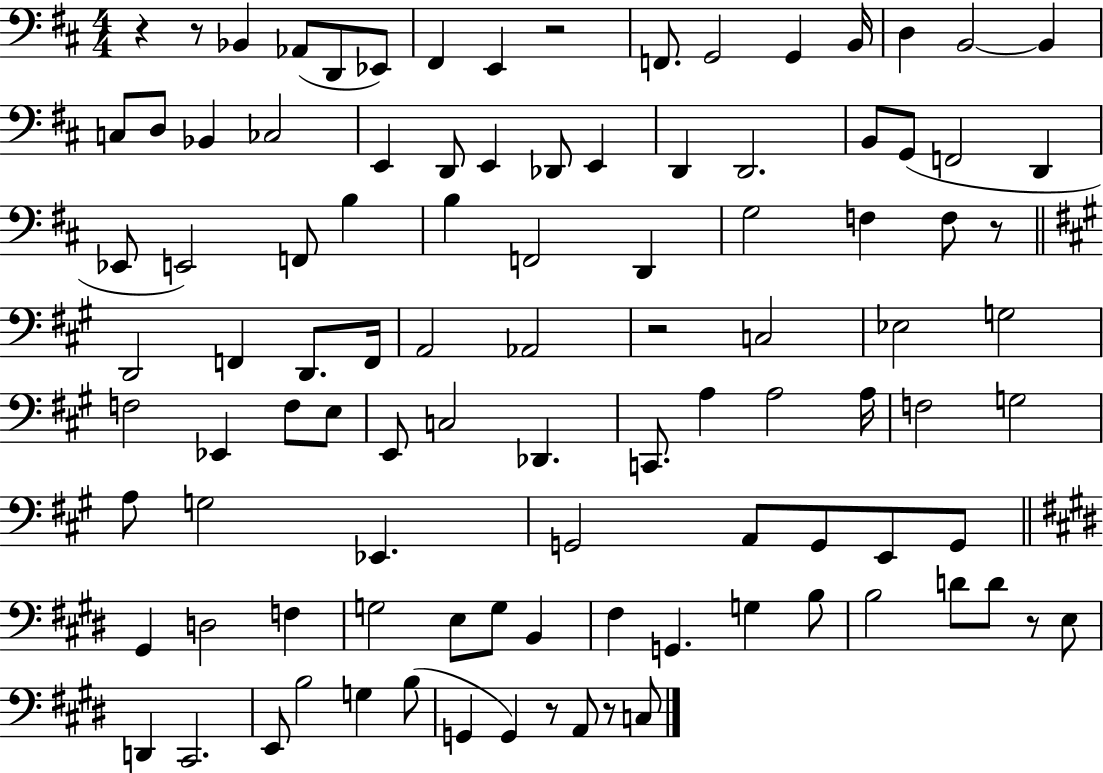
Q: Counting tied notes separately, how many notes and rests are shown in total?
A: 101